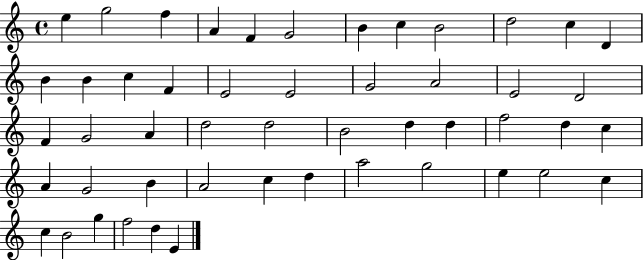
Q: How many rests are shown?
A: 0